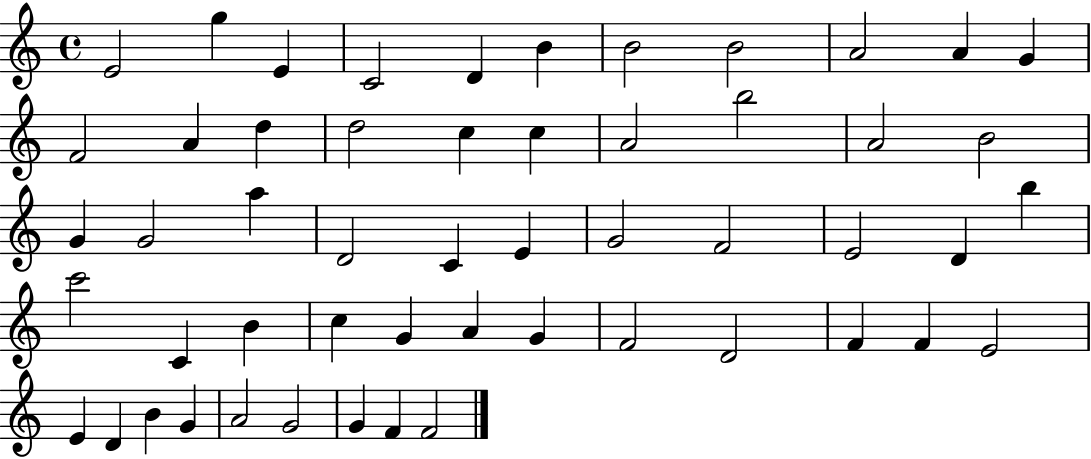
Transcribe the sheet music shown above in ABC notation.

X:1
T:
M:C
L:1/8
K:C
E4 g2 E2 | C4 D2 B2 | B4 B4 | A4 A2 G2 |
F4 A2 d2 | d4 c2 c2 | A4 b4 | A4 B4 |
G2 G4 a2 | D4 C2 E2 | G4 F4 | E4 D2 b2 |
c'4 C2 B2 | c2 G2 A2 G2 | F4 D4 | F2 F2 E4 |
E2 D2 B2 G2 | A4 G4 | G2 F2 F4 |]